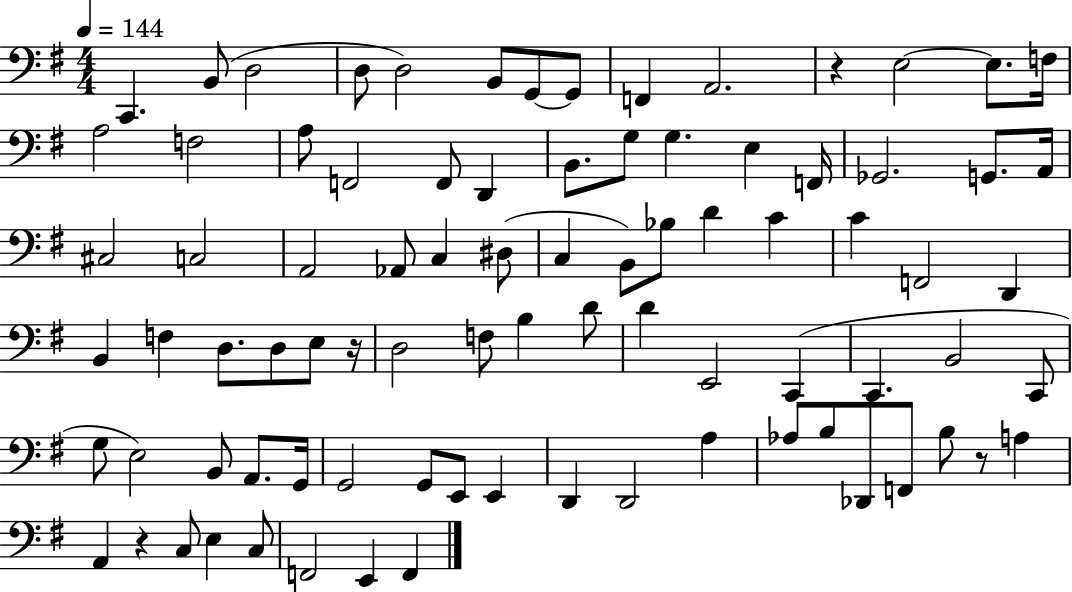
X:1
T:
M:4/4
L:1/8
Q:1/4=144
K:G clef=bass
C,,3 (B,, D,4 | D, D,4) B,, G,,- G,, | =F,,2 A,,6 | z2 E,4- E,3/2 =F,/2 |
A,4 =F,4 | A, =F,,4 =F,, D,,2 | B,,3/2 G, G,3 E,2 =F,,/2 | _G,,6 =G,,3/2 A,,/2 |
^C,4 =C,4 | A,,4 _A,, C,2 (^D, | C,2 B,,) _B, D2 C2 | C2 =F,,4 D,,2 |
B,,2 =F,2 D,3/2 D, E, z/2 | D,4 =F, B,2 D | D2 E,,4 (C,,2 | C,,3 B,,4 C,, |
G, E,4) B,, A,,3/2 G,,/2 | G,,4 G,, E,, E,,2 | D,,2 D,,4 A,2 | _A, B, _D,, =F,, B, z =A,2 |
A,,2 z2 C, E,2 C, | =F,,4 E,,2 =F,,2 |]